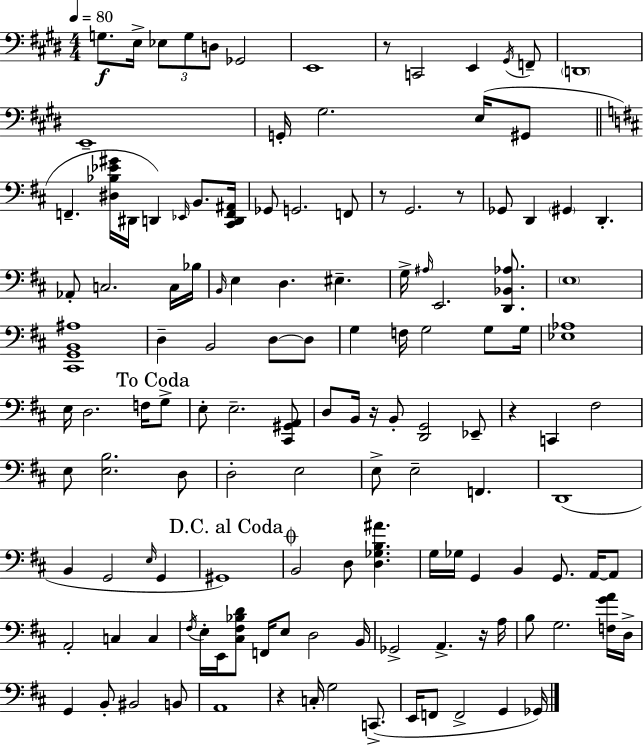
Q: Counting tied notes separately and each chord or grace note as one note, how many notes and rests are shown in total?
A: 132